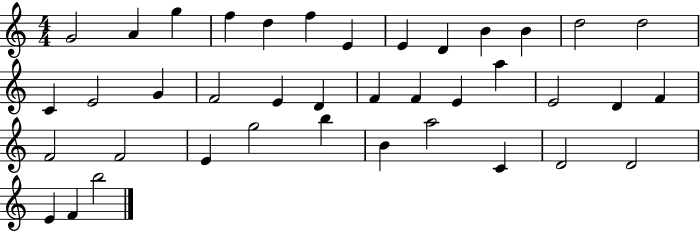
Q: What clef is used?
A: treble